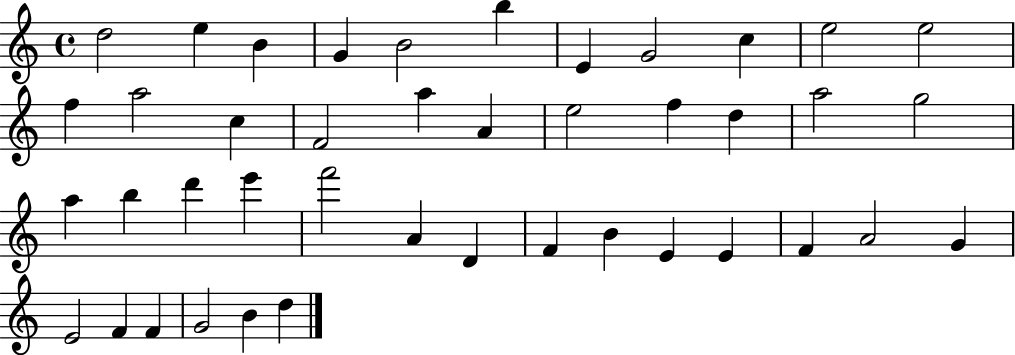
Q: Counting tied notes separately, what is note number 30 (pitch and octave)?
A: F4